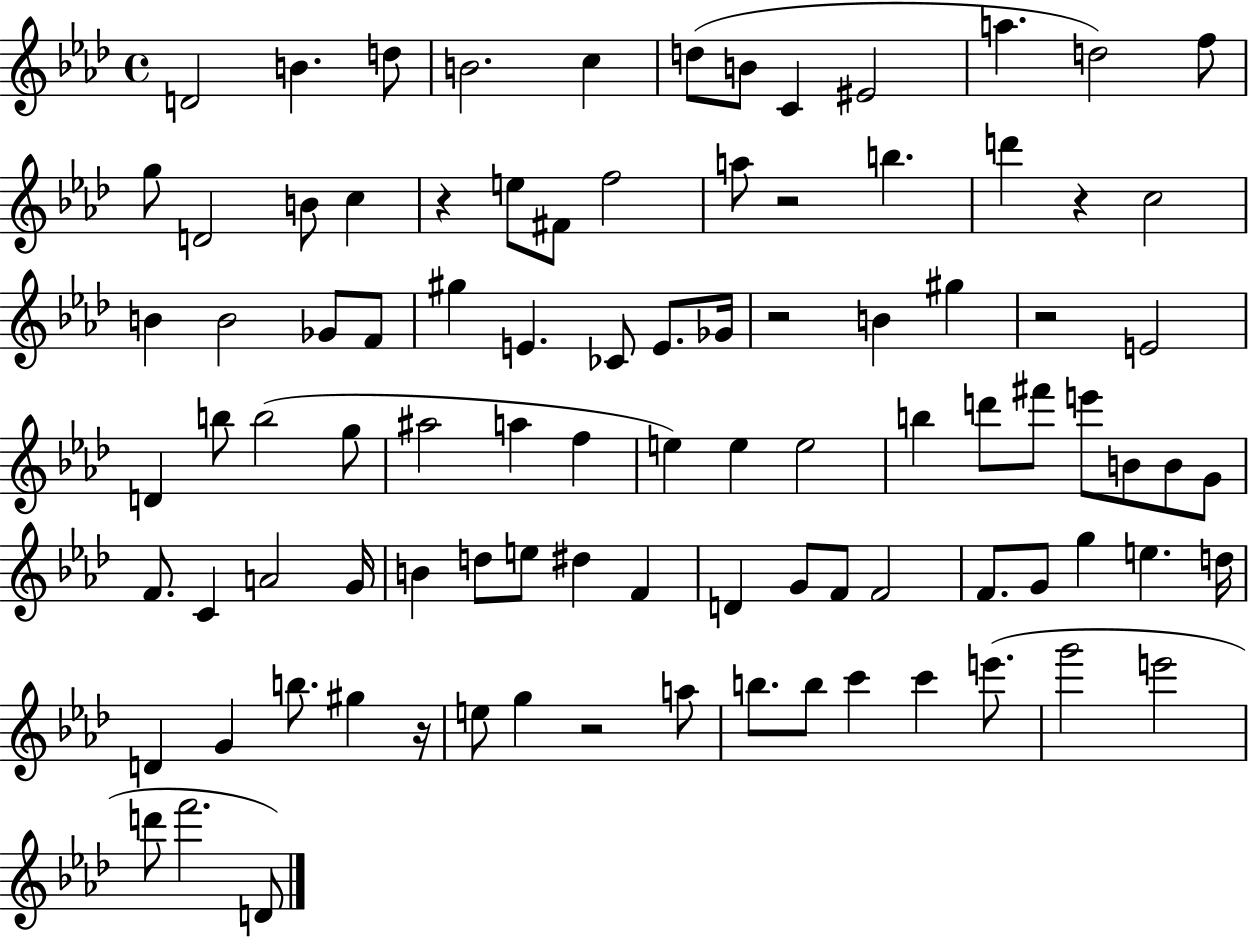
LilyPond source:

{
  \clef treble
  \time 4/4
  \defaultTimeSignature
  \key aes \major
  d'2 b'4. d''8 | b'2. c''4 | d''8( b'8 c'4 eis'2 | a''4. d''2) f''8 | \break g''8 d'2 b'8 c''4 | r4 e''8 fis'8 f''2 | a''8 r2 b''4. | d'''4 r4 c''2 | \break b'4 b'2 ges'8 f'8 | gis''4 e'4. ces'8 e'8. ges'16 | r2 b'4 gis''4 | r2 e'2 | \break d'4 b''8 b''2( g''8 | ais''2 a''4 f''4 | e''4) e''4 e''2 | b''4 d'''8 fis'''8 e'''8 b'8 b'8 g'8 | \break f'8. c'4 a'2 g'16 | b'4 d''8 e''8 dis''4 f'4 | d'4 g'8 f'8 f'2 | f'8. g'8 g''4 e''4. d''16 | \break d'4 g'4 b''8. gis''4 r16 | e''8 g''4 r2 a''8 | b''8. b''8 c'''4 c'''4 e'''8.( | g'''2 e'''2 | \break d'''8 f'''2. d'8) | \bar "|."
}